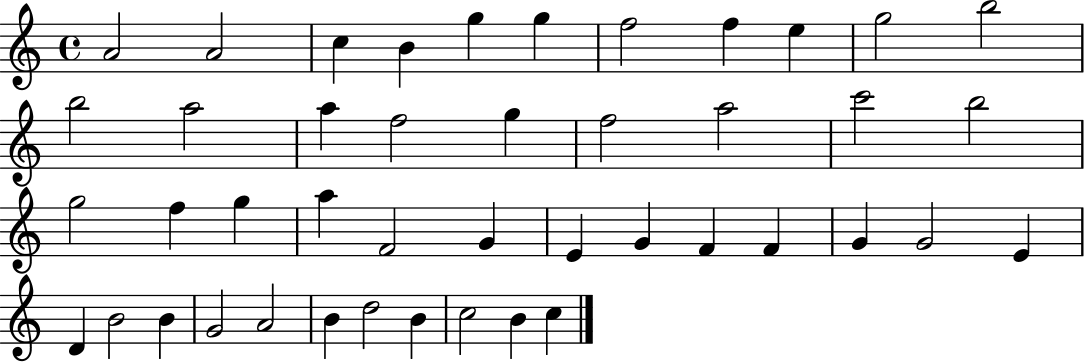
A4/h A4/h C5/q B4/q G5/q G5/q F5/h F5/q E5/q G5/h B5/h B5/h A5/h A5/q F5/h G5/q F5/h A5/h C6/h B5/h G5/h F5/q G5/q A5/q F4/h G4/q E4/q G4/q F4/q F4/q G4/q G4/h E4/q D4/q B4/h B4/q G4/h A4/h B4/q D5/h B4/q C5/h B4/q C5/q